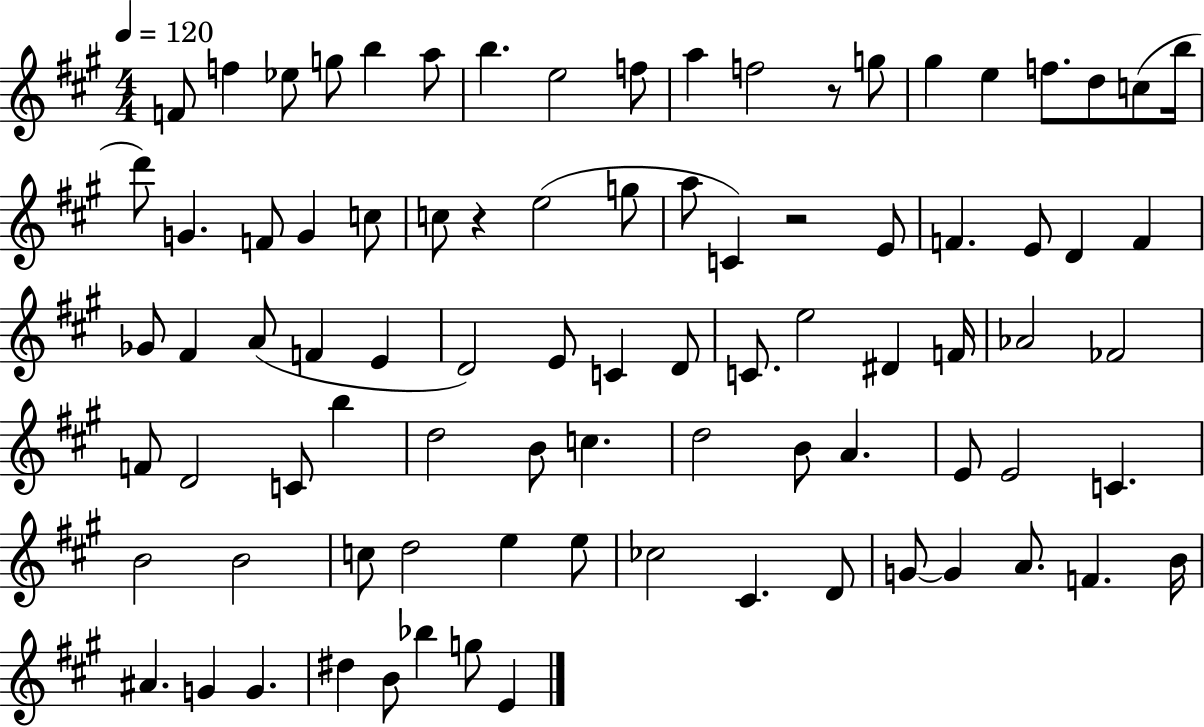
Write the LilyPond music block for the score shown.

{
  \clef treble
  \numericTimeSignature
  \time 4/4
  \key a \major
  \tempo 4 = 120
  f'8 f''4 ees''8 g''8 b''4 a''8 | b''4. e''2 f''8 | a''4 f''2 r8 g''8 | gis''4 e''4 f''8. d''8 c''8( b''16 | \break d'''8) g'4. f'8 g'4 c''8 | c''8 r4 e''2( g''8 | a''8 c'4) r2 e'8 | f'4. e'8 d'4 f'4 | \break ges'8 fis'4 a'8( f'4 e'4 | d'2) e'8 c'4 d'8 | c'8. e''2 dis'4 f'16 | aes'2 fes'2 | \break f'8 d'2 c'8 b''4 | d''2 b'8 c''4. | d''2 b'8 a'4. | e'8 e'2 c'4. | \break b'2 b'2 | c''8 d''2 e''4 e''8 | ces''2 cis'4. d'8 | g'8~ g'4 a'8. f'4. b'16 | \break ais'4. g'4 g'4. | dis''4 b'8 bes''4 g''8 e'4 | \bar "|."
}